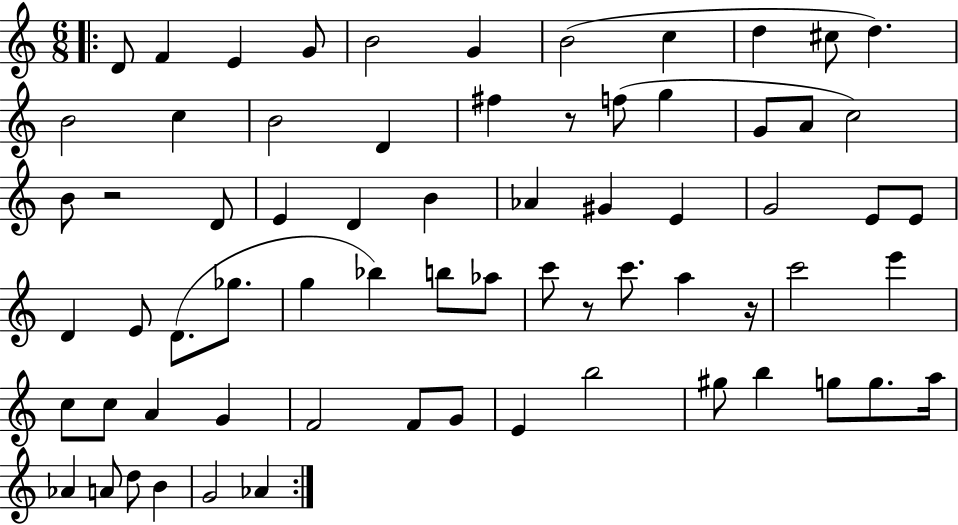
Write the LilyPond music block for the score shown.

{
  \clef treble
  \numericTimeSignature
  \time 6/8
  \key c \major
  \repeat volta 2 { \bar ".|:" d'8 f'4 e'4 g'8 | b'2 g'4 | b'2( c''4 | d''4 cis''8 d''4.) | \break b'2 c''4 | b'2 d'4 | fis''4 r8 f''8( g''4 | g'8 a'8 c''2) | \break b'8 r2 d'8 | e'4 d'4 b'4 | aes'4 gis'4 e'4 | g'2 e'8 e'8 | \break d'4 e'8 d'8.( ges''8. | g''4 bes''4) b''8 aes''8 | c'''8 r8 c'''8. a''4 r16 | c'''2 e'''4 | \break c''8 c''8 a'4 g'4 | f'2 f'8 g'8 | e'4 b''2 | gis''8 b''4 g''8 g''8. a''16 | \break aes'4 a'8 d''8 b'4 | g'2 aes'4 | }
}